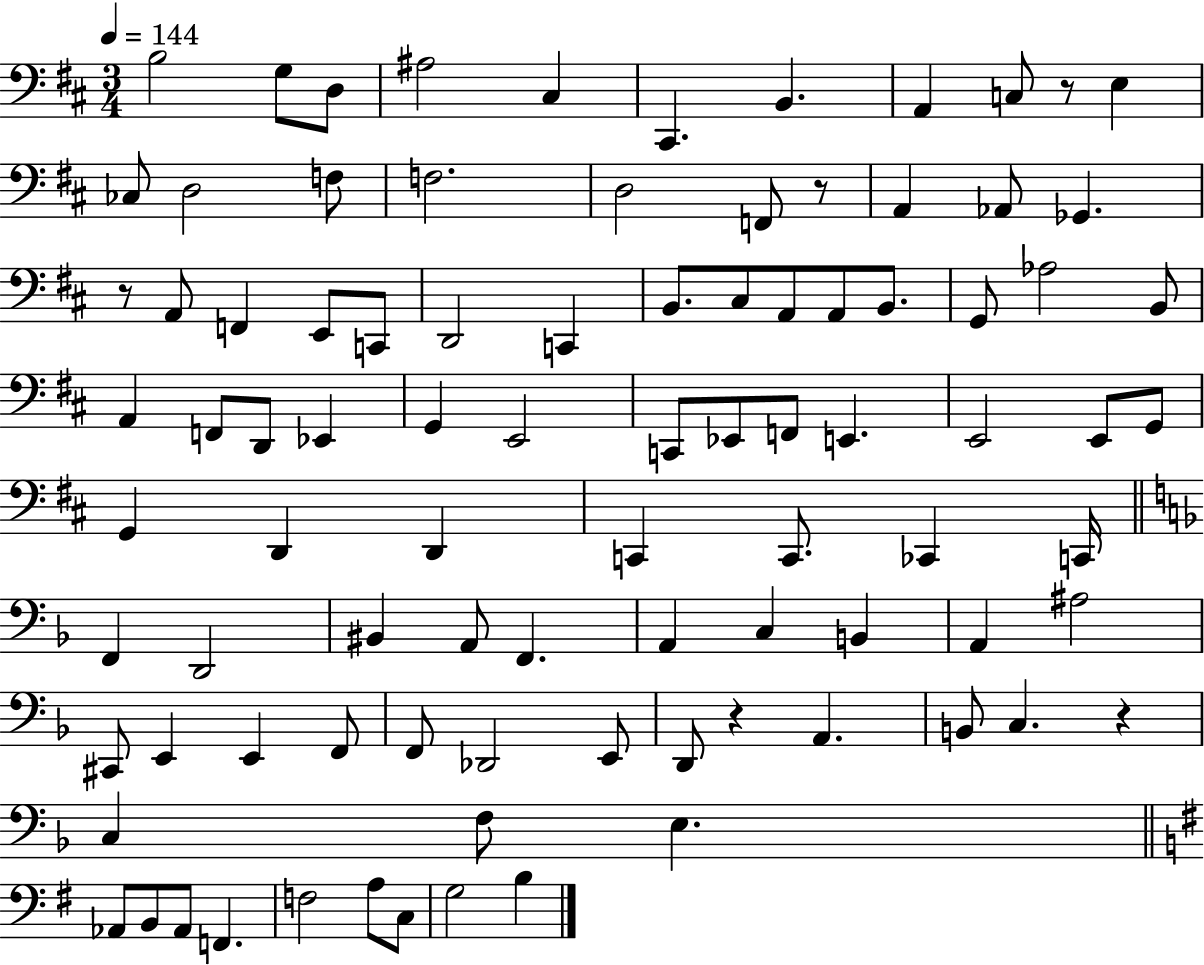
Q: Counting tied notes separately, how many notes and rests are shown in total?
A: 91